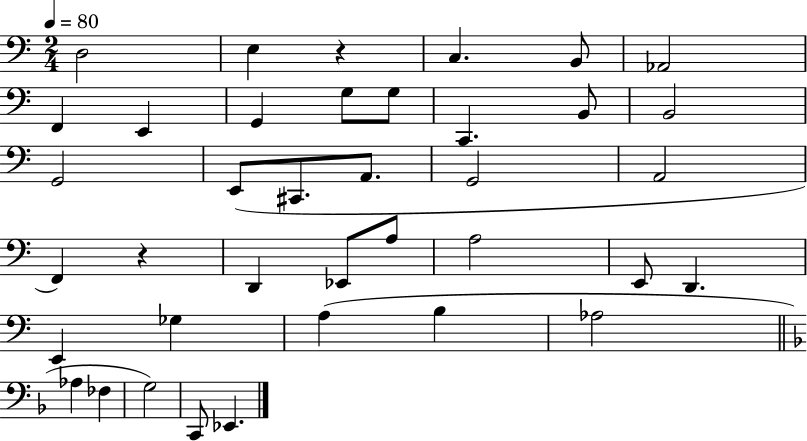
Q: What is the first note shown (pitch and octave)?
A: D3